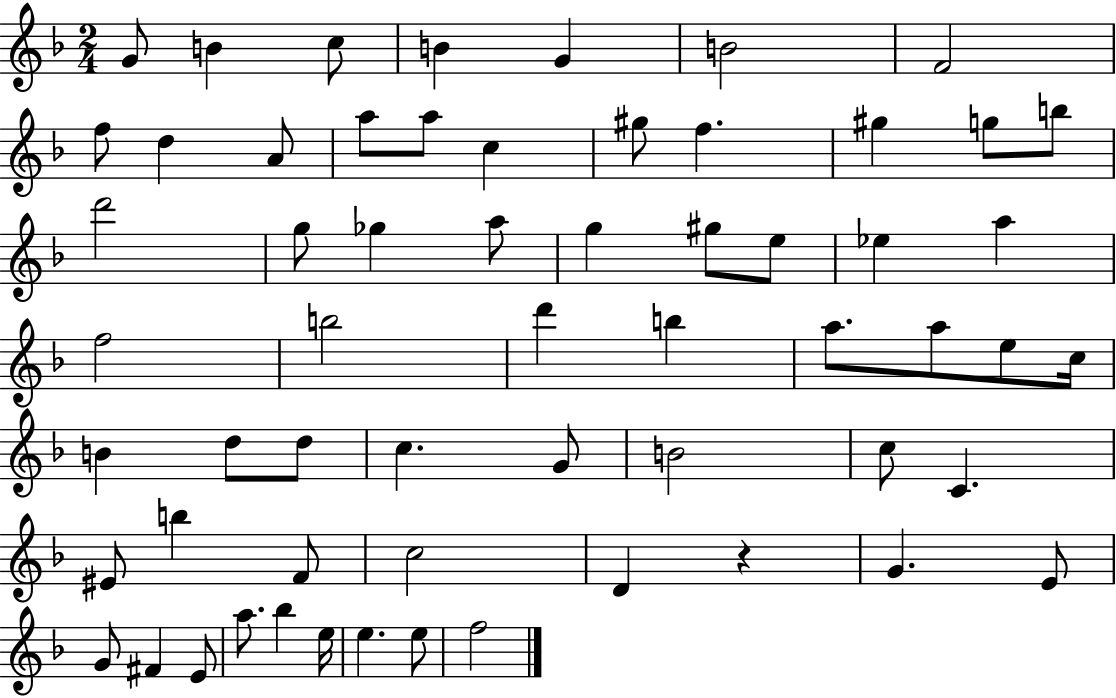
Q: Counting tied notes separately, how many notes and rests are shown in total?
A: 60